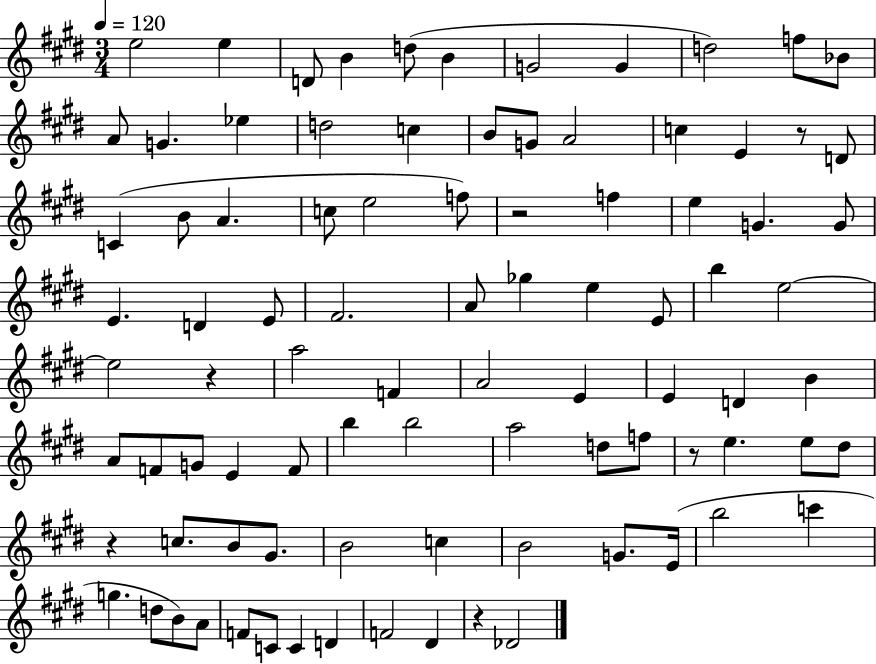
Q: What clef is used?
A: treble